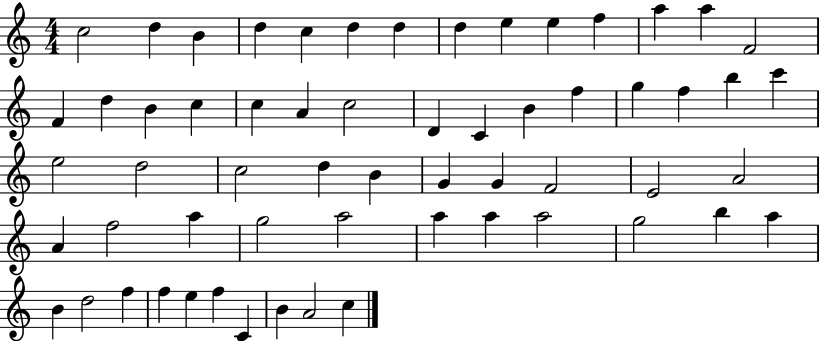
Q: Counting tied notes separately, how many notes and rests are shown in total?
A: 60